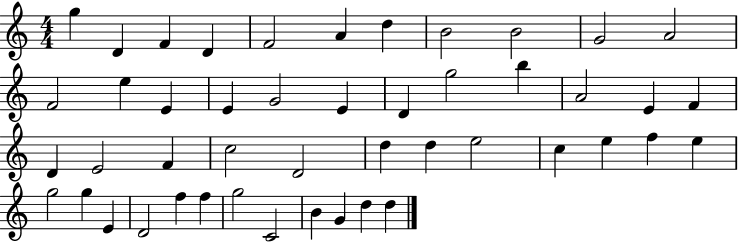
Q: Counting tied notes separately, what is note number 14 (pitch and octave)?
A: E4